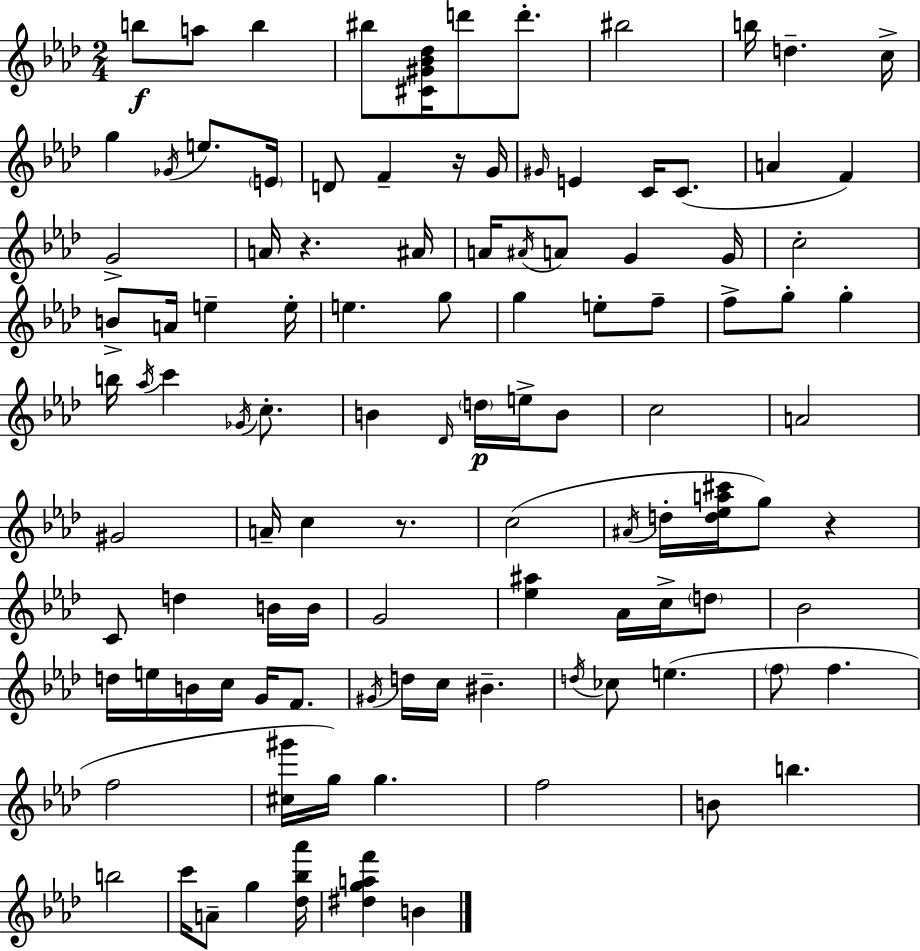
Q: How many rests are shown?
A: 4